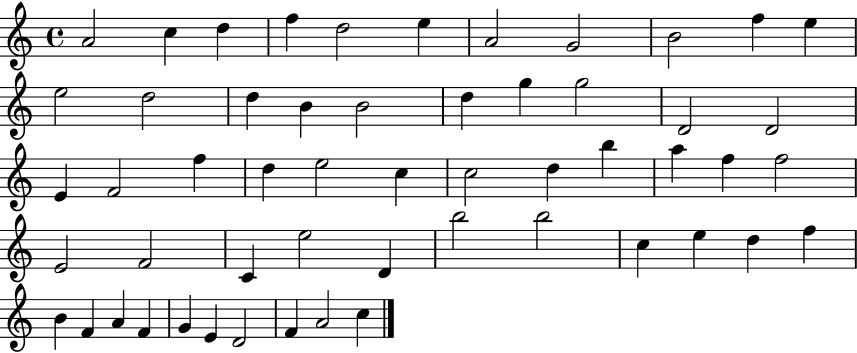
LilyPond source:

{
  \clef treble
  \time 4/4
  \defaultTimeSignature
  \key c \major
  a'2 c''4 d''4 | f''4 d''2 e''4 | a'2 g'2 | b'2 f''4 e''4 | \break e''2 d''2 | d''4 b'4 b'2 | d''4 g''4 g''2 | d'2 d'2 | \break e'4 f'2 f''4 | d''4 e''2 c''4 | c''2 d''4 b''4 | a''4 f''4 f''2 | \break e'2 f'2 | c'4 e''2 d'4 | b''2 b''2 | c''4 e''4 d''4 f''4 | \break b'4 f'4 a'4 f'4 | g'4 e'4 d'2 | f'4 a'2 c''4 | \bar "|."
}